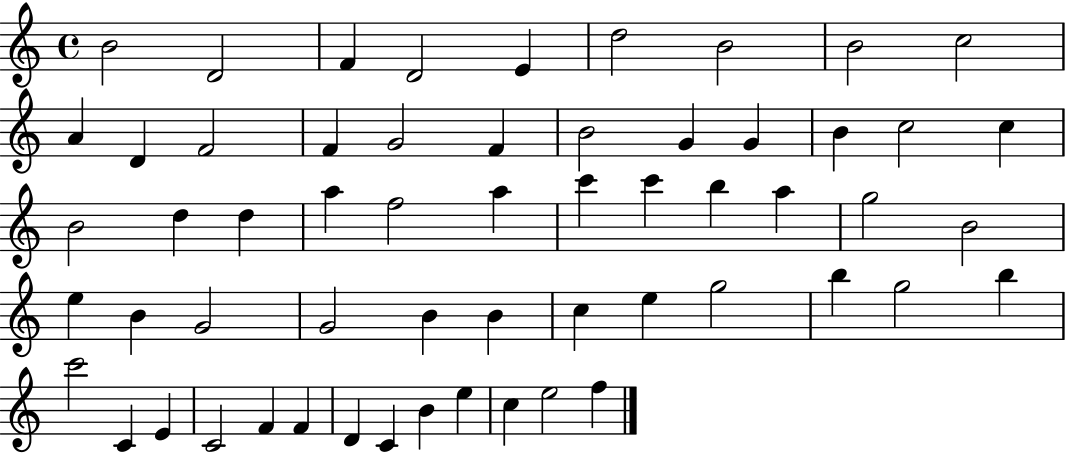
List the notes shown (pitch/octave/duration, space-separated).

B4/h D4/h F4/q D4/h E4/q D5/h B4/h B4/h C5/h A4/q D4/q F4/h F4/q G4/h F4/q B4/h G4/q G4/q B4/q C5/h C5/q B4/h D5/q D5/q A5/q F5/h A5/q C6/q C6/q B5/q A5/q G5/h B4/h E5/q B4/q G4/h G4/h B4/q B4/q C5/q E5/q G5/h B5/q G5/h B5/q C6/h C4/q E4/q C4/h F4/q F4/q D4/q C4/q B4/q E5/q C5/q E5/h F5/q